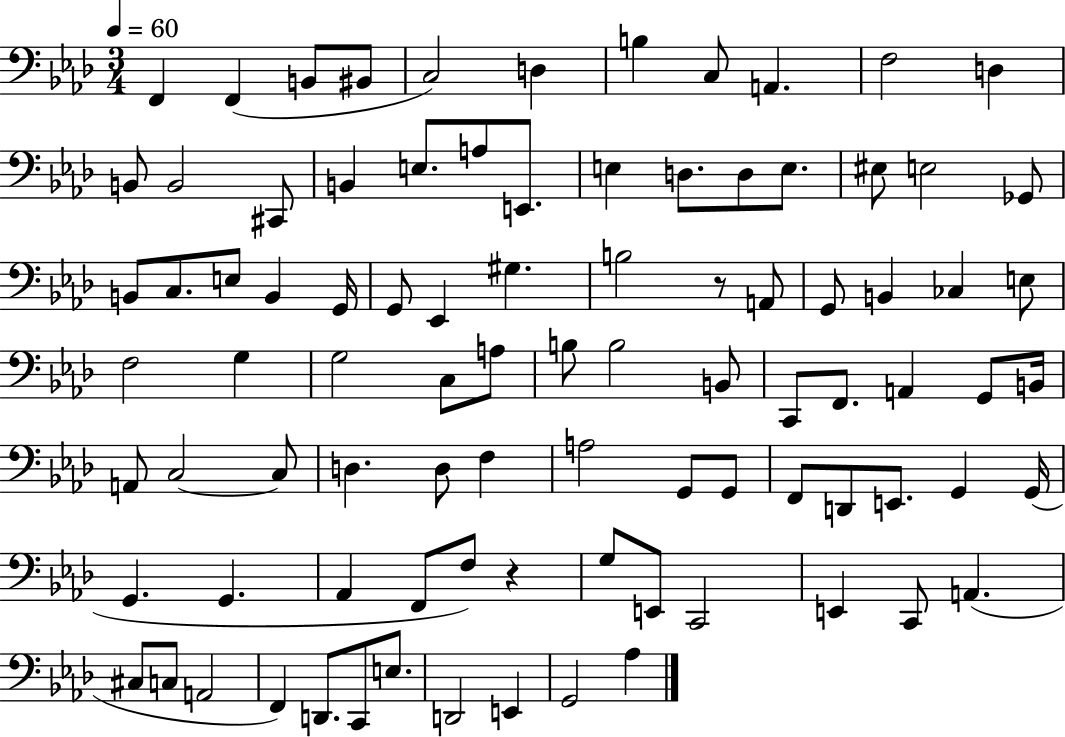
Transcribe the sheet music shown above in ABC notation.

X:1
T:
M:3/4
L:1/8
Q:1/4=60
K:Ab clef=bass
F,,2 (F,,2 =B,, ^B,, | C,4) =D,2 | =B,2 C, =A,,3 | F,4 =D,2 |
=B,, =B,,4 ^C,, | =B,,2 =E,3/2 =A, =E,,3/2 | =E,2 =D,3/2 =D, =E,3/2 | ^E, =E,4 _G,, |
=B,, C,3/2 =E, =B,,2 G,,/2 | G,, E,,2 ^G,3 | =B,4 z =A,, | G,, =B,,2 _C,2 =E, |
F,4 G,2 | G,4 C, =A, | =B, =B,4 =B,, | C,, F,,3/2 =A,,2 G,, =B,,/2 |
=A,, C,4- C, | =D,3 =D, F,2 | =A,4 G,, G,, | F,, =D,, =E,,3/2 G,,2 (G,,/2 |
G,,3 G,,3 | A,,2 F,, F,) z2 | G, =E,, C,,4 | =E,,2 C,, (=A,,3 |
^C, =C, =A,,4 | F,,2) =D,,3/2 C,, =E,3/2 | =D,,4 =E,,2 | G,,4 A,2 |]